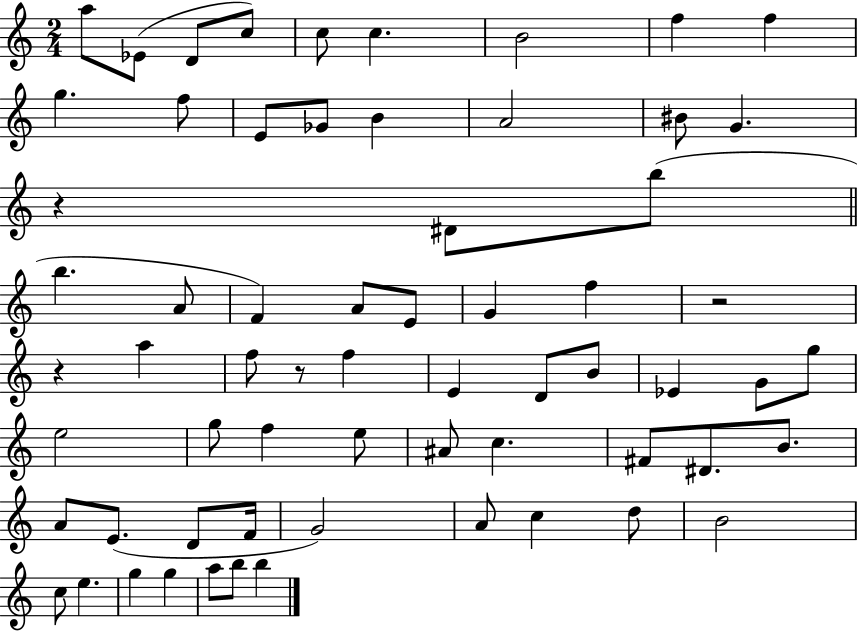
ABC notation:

X:1
T:
M:2/4
L:1/8
K:C
a (_E D c) | c c3 | B4 | f2 f2 |
g3 f | E _G B2 | A4 | ^B G3 |
z2 ^D (b ||
K:C
b3 A | F2) A E | G2 f2 | z4 |
z2 a2 | f z f2 | E2 D B | _E2 G g |
e4 | g f2 e | ^A c3 | ^F ^D3/2 B3/2 |
A (E3/2 D F/2 | G4) | A c2 d | B4 |
c e3 | g2 g2 | a b b2 |]